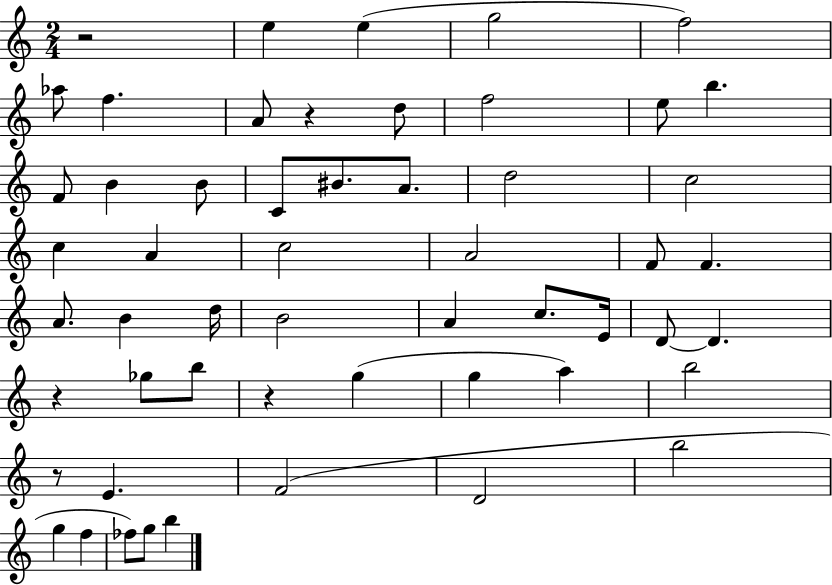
X:1
T:
M:2/4
L:1/8
K:C
z4 | e2 (e2 | g4 | f4) |
_a f3 | A z2 d | f4 | e b3 |
F B2 B | C ^B3/2 A3/2 | d4 | c4 |
c2 A2 | c4 | A4 | F F3 |
A3/2 B2 d/2 | B4 | A2 c3/2 E/2 | D- D3 |
z2 _g b | z2 (g2 | g2 a2) | b4 |
z E3 | (F4 | D4 | b4 |
g2 f2 | _f) g b2 |]